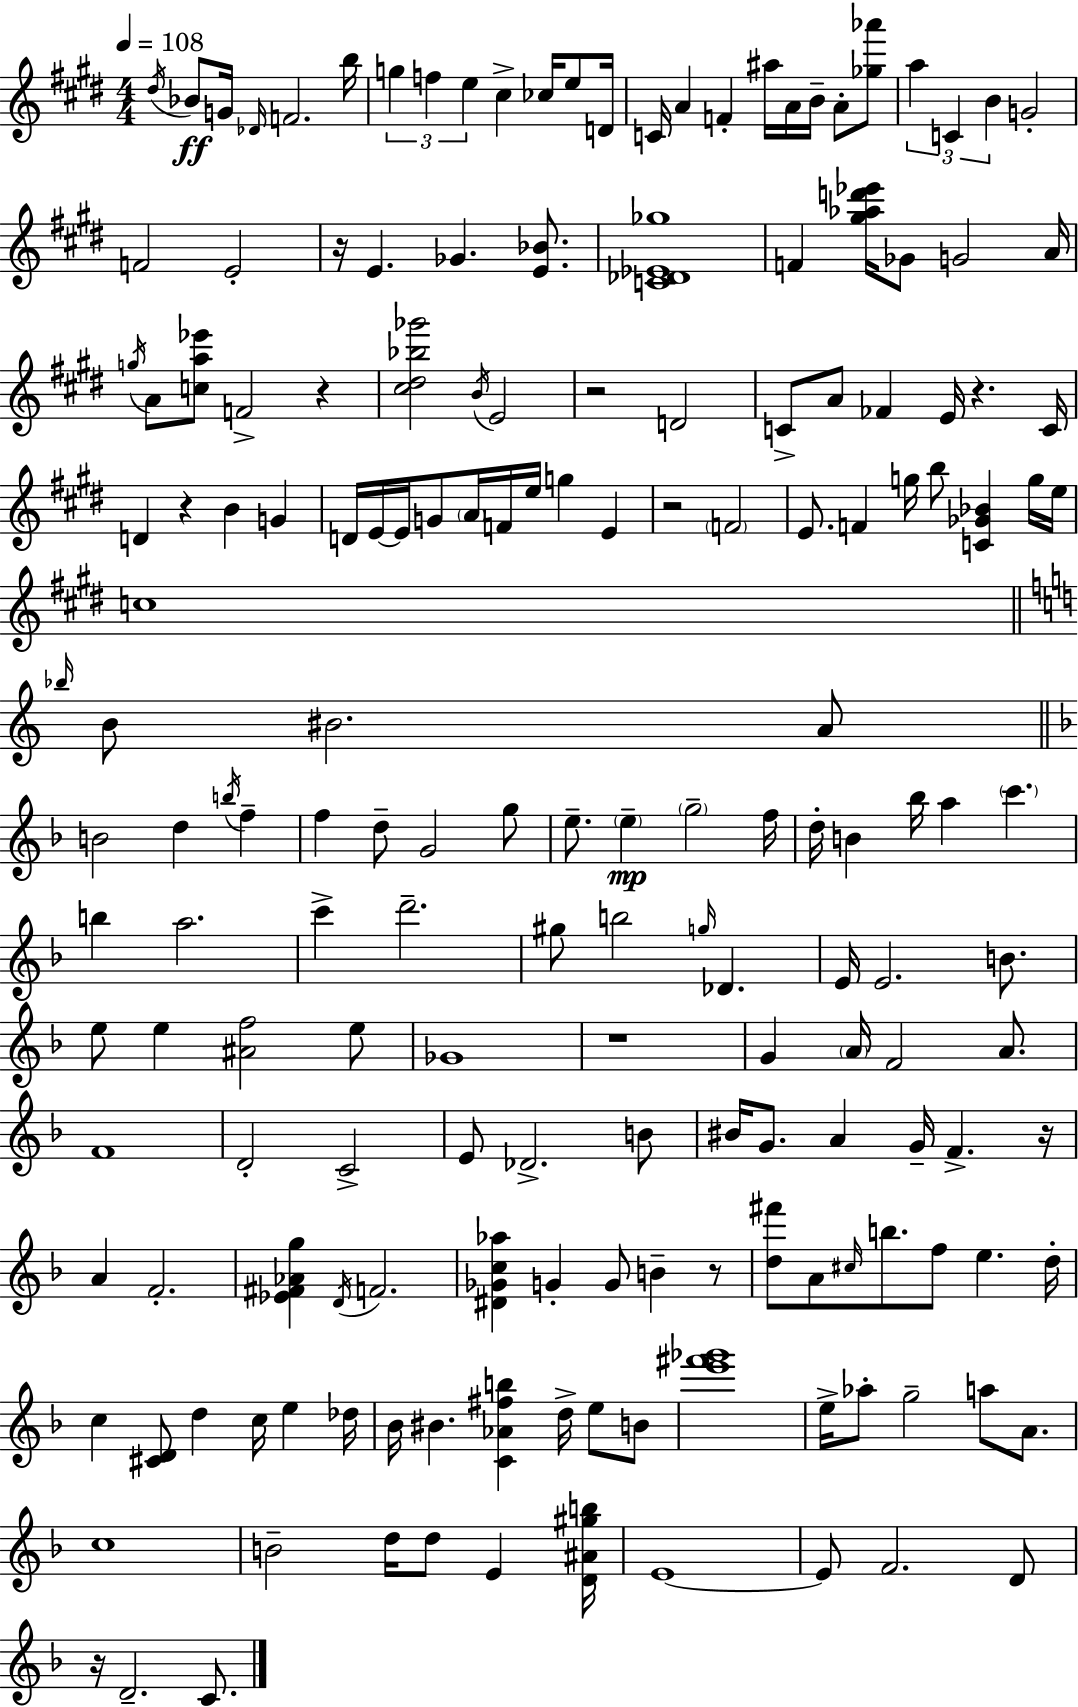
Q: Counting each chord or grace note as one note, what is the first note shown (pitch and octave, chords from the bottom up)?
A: D#5